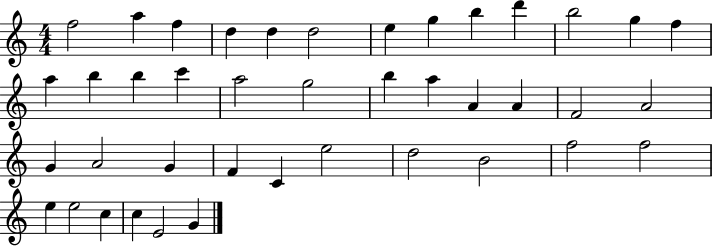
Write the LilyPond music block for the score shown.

{
  \clef treble
  \numericTimeSignature
  \time 4/4
  \key c \major
  f''2 a''4 f''4 | d''4 d''4 d''2 | e''4 g''4 b''4 d'''4 | b''2 g''4 f''4 | \break a''4 b''4 b''4 c'''4 | a''2 g''2 | b''4 a''4 a'4 a'4 | f'2 a'2 | \break g'4 a'2 g'4 | f'4 c'4 e''2 | d''2 b'2 | f''2 f''2 | \break e''4 e''2 c''4 | c''4 e'2 g'4 | \bar "|."
}